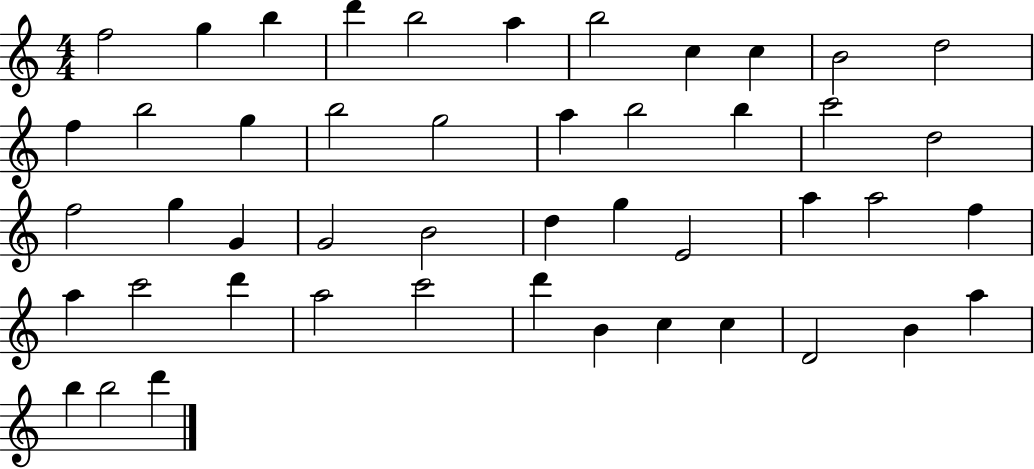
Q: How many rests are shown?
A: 0